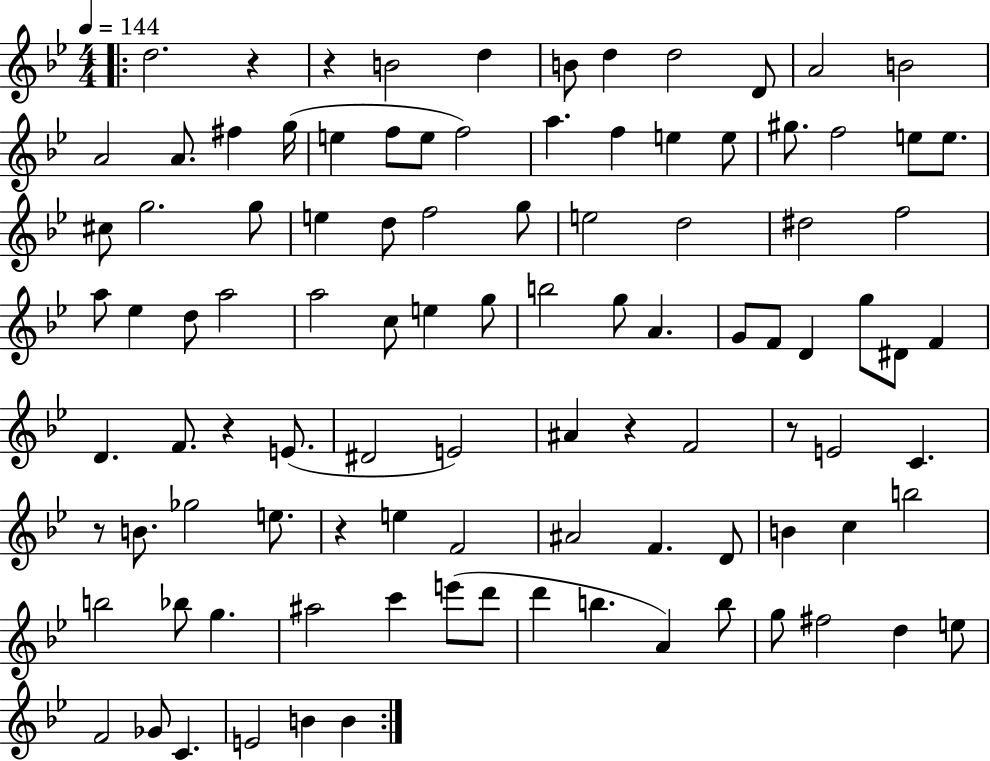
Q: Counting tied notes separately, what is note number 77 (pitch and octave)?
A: A#5